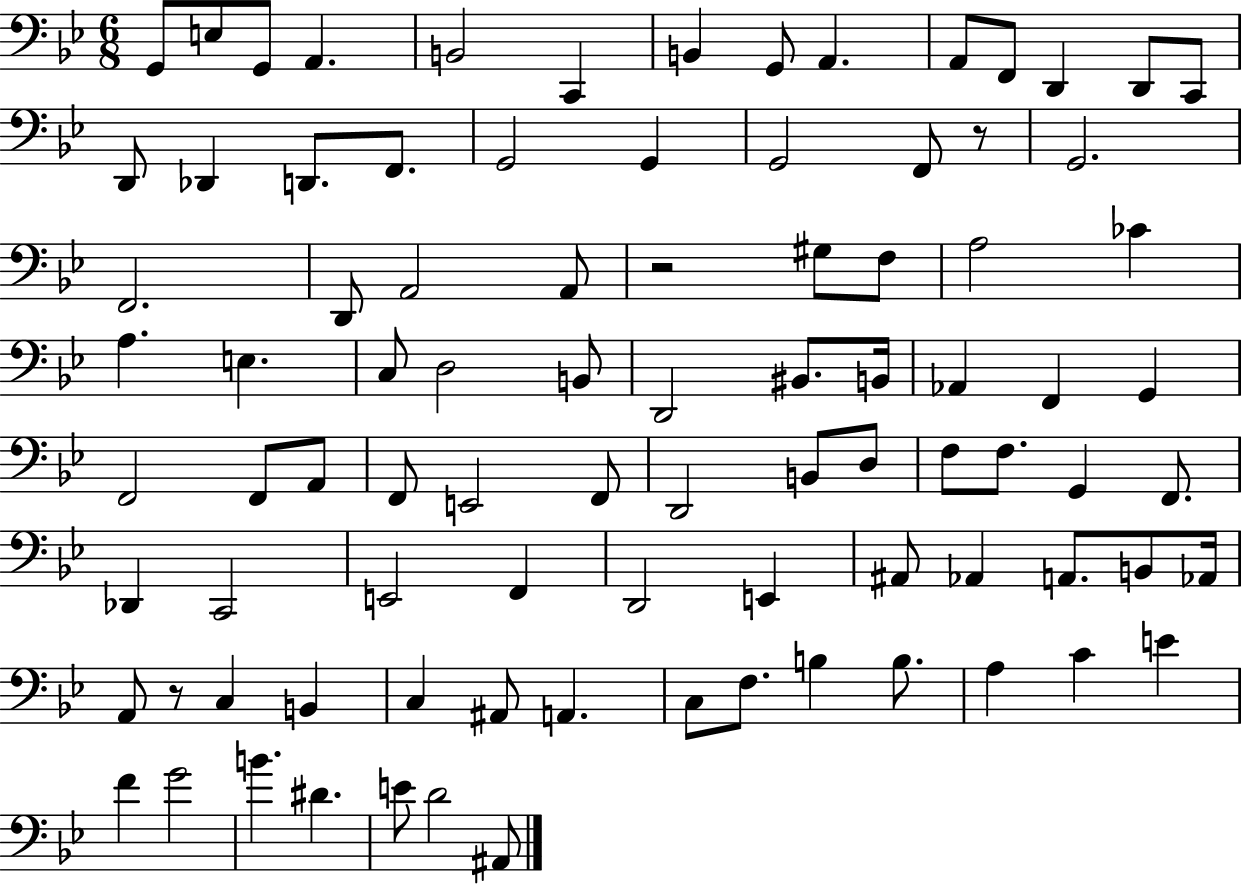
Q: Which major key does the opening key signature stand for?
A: Bb major